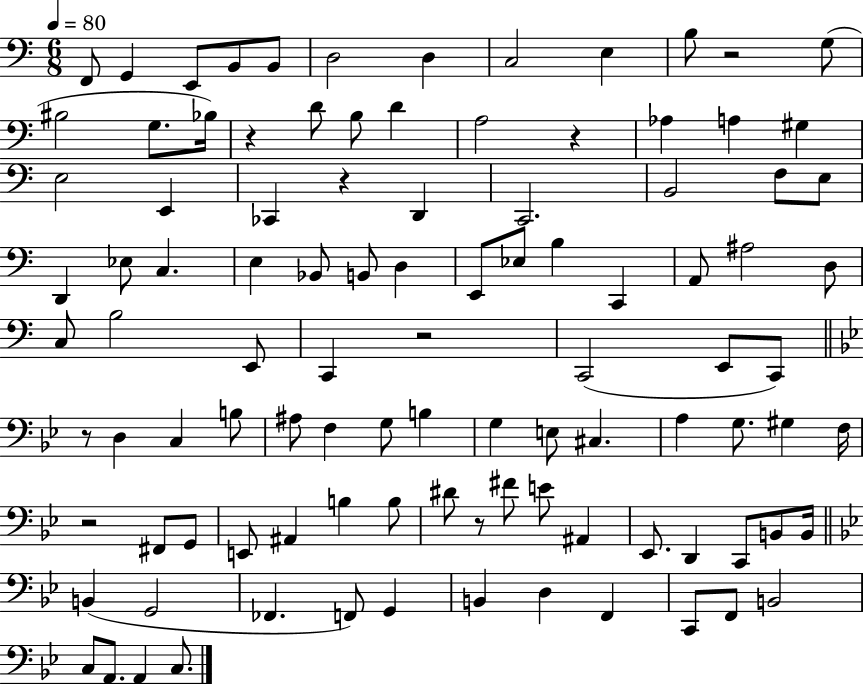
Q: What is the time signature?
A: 6/8